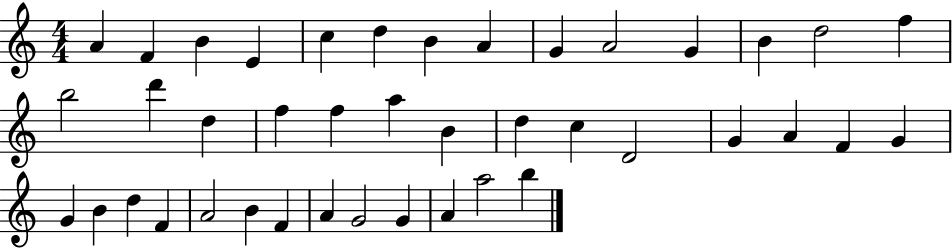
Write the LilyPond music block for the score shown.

{
  \clef treble
  \numericTimeSignature
  \time 4/4
  \key c \major
  a'4 f'4 b'4 e'4 | c''4 d''4 b'4 a'4 | g'4 a'2 g'4 | b'4 d''2 f''4 | \break b''2 d'''4 d''4 | f''4 f''4 a''4 b'4 | d''4 c''4 d'2 | g'4 a'4 f'4 g'4 | \break g'4 b'4 d''4 f'4 | a'2 b'4 f'4 | a'4 g'2 g'4 | a'4 a''2 b''4 | \break \bar "|."
}